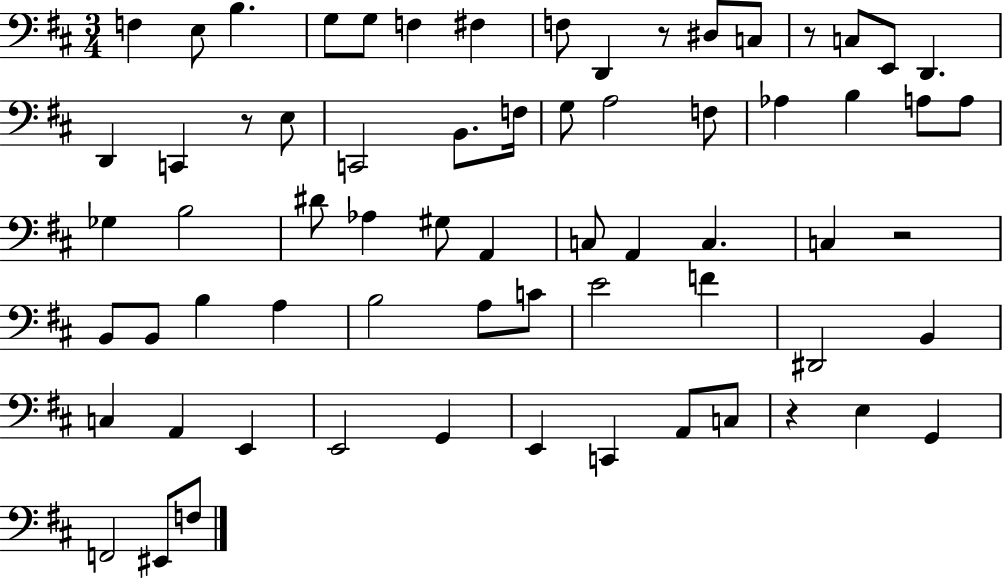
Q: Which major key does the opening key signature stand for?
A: D major